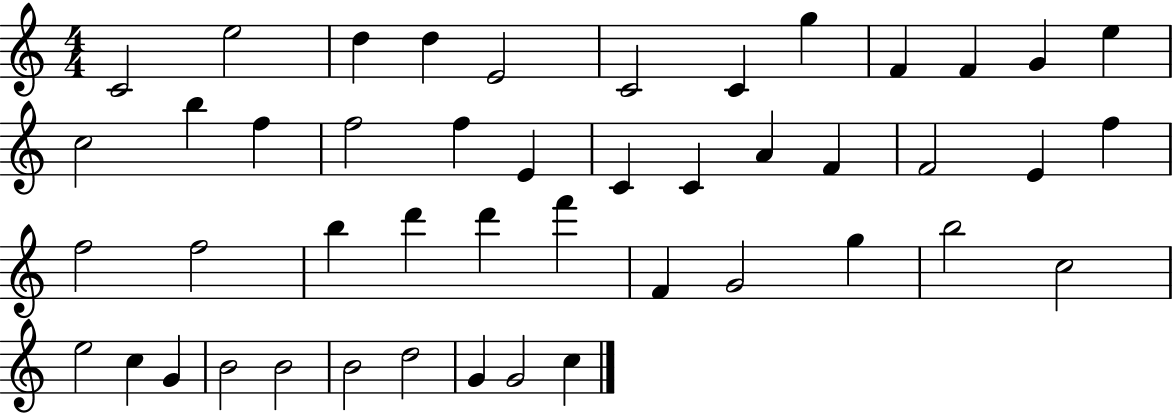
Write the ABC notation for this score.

X:1
T:
M:4/4
L:1/8
K:C
C4 e4 | d2 d2 E4 | C4 C2 g2 | F2 F2 G2 e2 |
c4 b2 f2 | f4 f2 E2 | C2 C2 A2 F2 | F4 E2 f2 |
f4 f4 | b2 d'2 d'2 f'2 | F2 G4 g2 | b4 c4 |
e4 c2 G2 | B4 B4 | B4 d4 | G2 G4 c2 |]